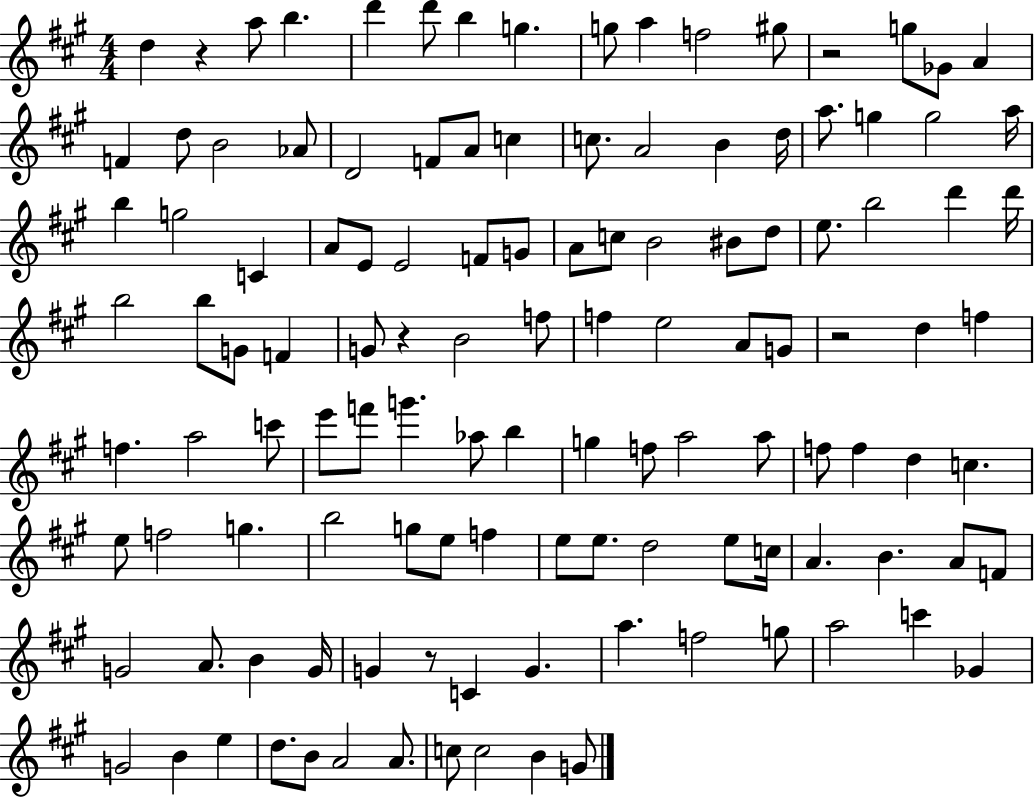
D5/q R/q A5/e B5/q. D6/q D6/e B5/q G5/q. G5/e A5/q F5/h G#5/e R/h G5/e Gb4/e A4/q F4/q D5/e B4/h Ab4/e D4/h F4/e A4/e C5/q C5/e. A4/h B4/q D5/s A5/e. G5/q G5/h A5/s B5/q G5/h C4/q A4/e E4/e E4/h F4/e G4/e A4/e C5/e B4/h B#4/e D5/e E5/e. B5/h D6/q D6/s B5/h B5/e G4/e F4/q G4/e R/q B4/h F5/e F5/q E5/h A4/e G4/e R/h D5/q F5/q F5/q. A5/h C6/e E6/e F6/e G6/q. Ab5/e B5/q G5/q F5/e A5/h A5/e F5/e F5/q D5/q C5/q. E5/e F5/h G5/q. B5/h G5/e E5/e F5/q E5/e E5/e. D5/h E5/e C5/s A4/q. B4/q. A4/e F4/e G4/h A4/e. B4/q G4/s G4/q R/e C4/q G4/q. A5/q. F5/h G5/e A5/h C6/q Gb4/q G4/h B4/q E5/q D5/e. B4/e A4/h A4/e. C5/e C5/h B4/q G4/e